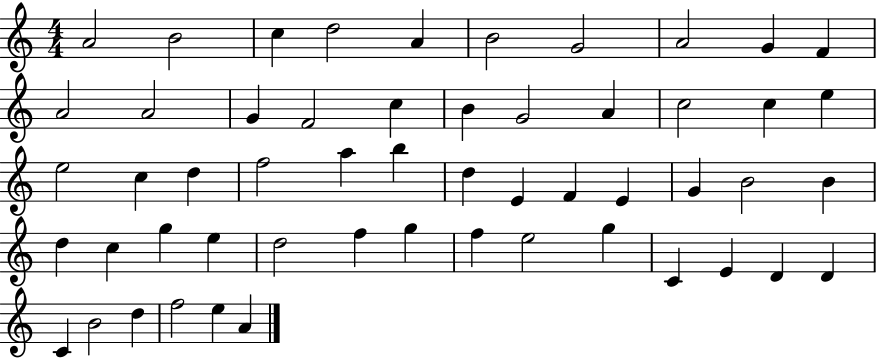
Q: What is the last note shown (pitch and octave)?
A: A4